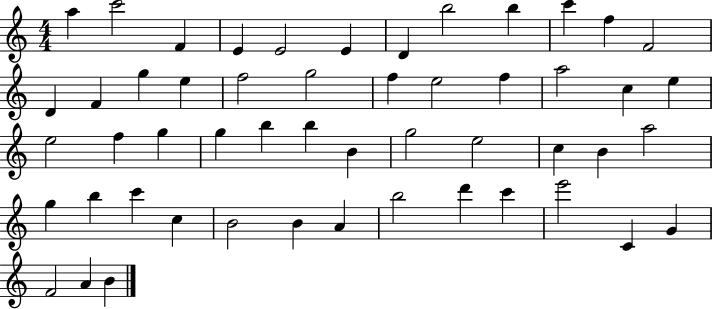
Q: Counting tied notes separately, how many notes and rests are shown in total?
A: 52